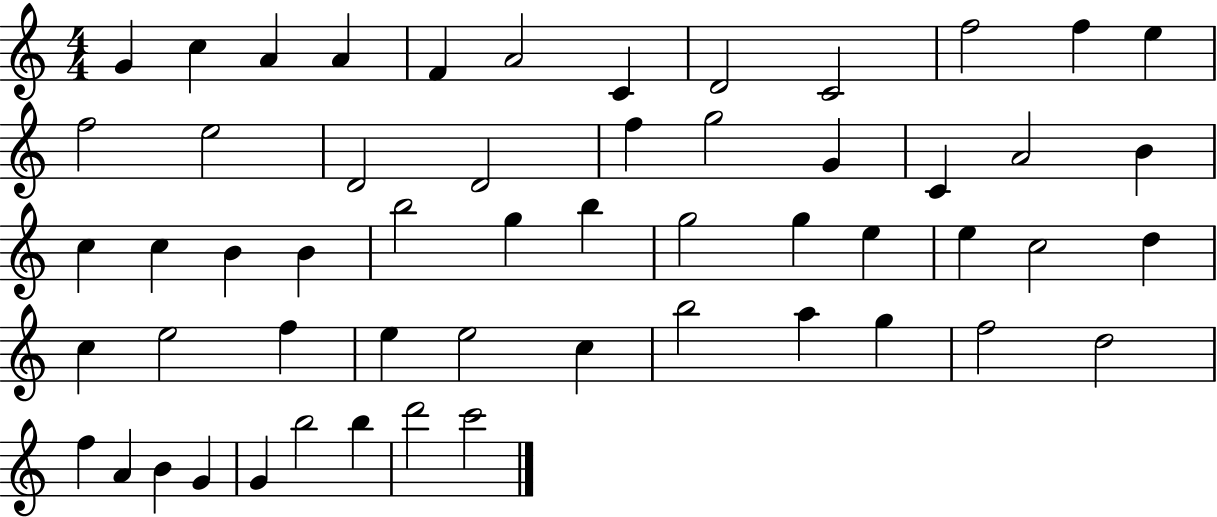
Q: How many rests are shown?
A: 0